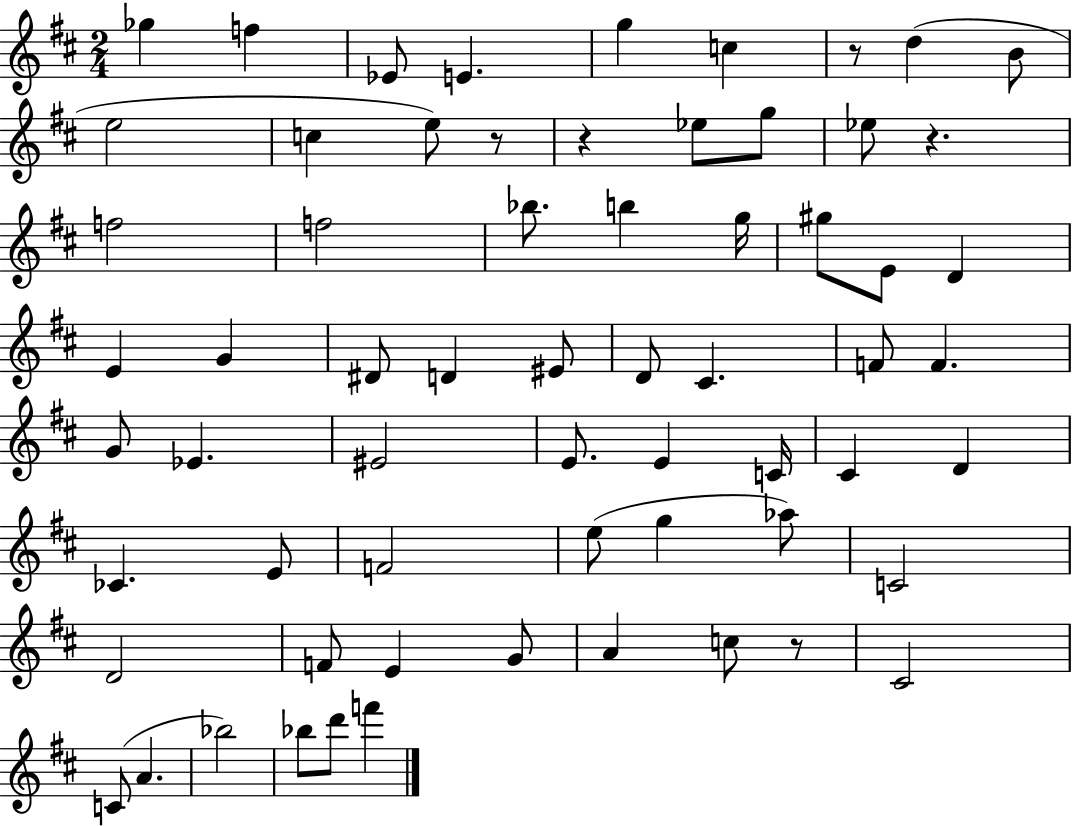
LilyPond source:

{
  \clef treble
  \numericTimeSignature
  \time 2/4
  \key d \major
  ges''4 f''4 | ees'8 e'4. | g''4 c''4 | r8 d''4( b'8 | \break e''2 | c''4 e''8) r8 | r4 ees''8 g''8 | ees''8 r4. | \break f''2 | f''2 | bes''8. b''4 g''16 | gis''8 e'8 d'4 | \break e'4 g'4 | dis'8 d'4 eis'8 | d'8 cis'4. | f'8 f'4. | \break g'8 ees'4. | eis'2 | e'8. e'4 c'16 | cis'4 d'4 | \break ces'4. e'8 | f'2 | e''8( g''4 aes''8) | c'2 | \break d'2 | f'8 e'4 g'8 | a'4 c''8 r8 | cis'2 | \break c'8( a'4. | bes''2) | bes''8 d'''8 f'''4 | \bar "|."
}